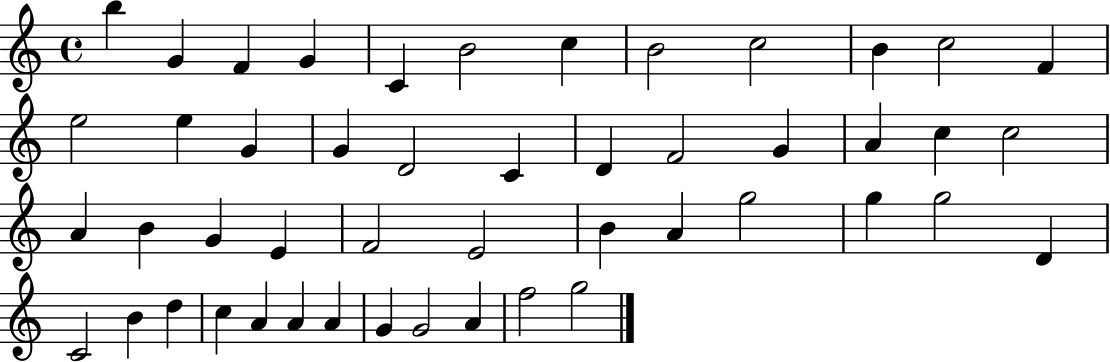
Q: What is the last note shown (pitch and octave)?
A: G5